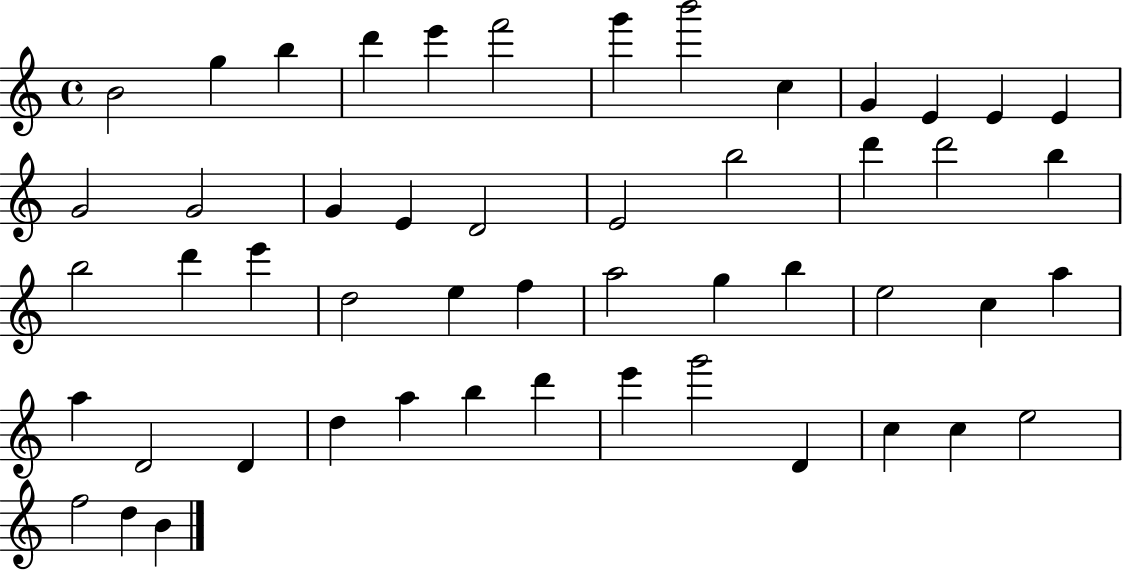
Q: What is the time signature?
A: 4/4